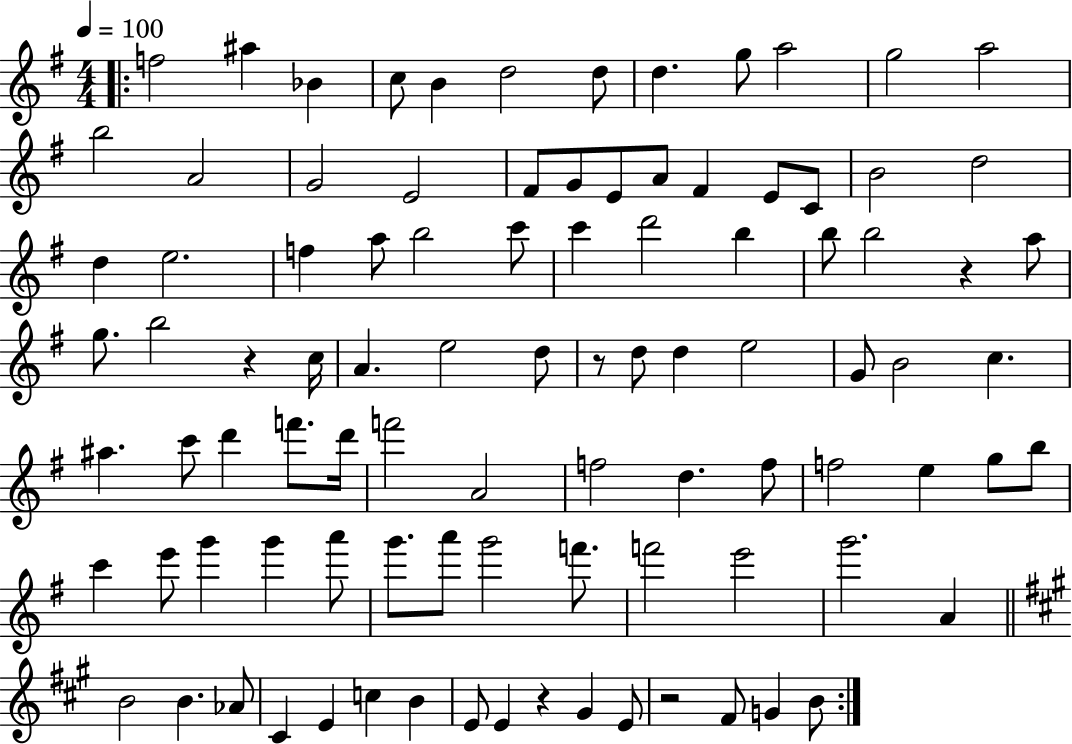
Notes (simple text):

F5/h A#5/q Bb4/q C5/e B4/q D5/h D5/e D5/q. G5/e A5/h G5/h A5/h B5/h A4/h G4/h E4/h F#4/e G4/e E4/e A4/e F#4/q E4/e C4/e B4/h D5/h D5/q E5/h. F5/q A5/e B5/h C6/e C6/q D6/h B5/q B5/e B5/h R/q A5/e G5/e. B5/h R/q C5/s A4/q. E5/h D5/e R/e D5/e D5/q E5/h G4/e B4/h C5/q. A#5/q. C6/e D6/q F6/e. D6/s F6/h A4/h F5/h D5/q. F5/e F5/h E5/q G5/e B5/e C6/q E6/e G6/q G6/q A6/e G6/e. A6/e G6/h F6/e. F6/h E6/h G6/h. A4/q B4/h B4/q. Ab4/e C#4/q E4/q C5/q B4/q E4/e E4/q R/q G#4/q E4/e R/h F#4/e G4/q B4/e